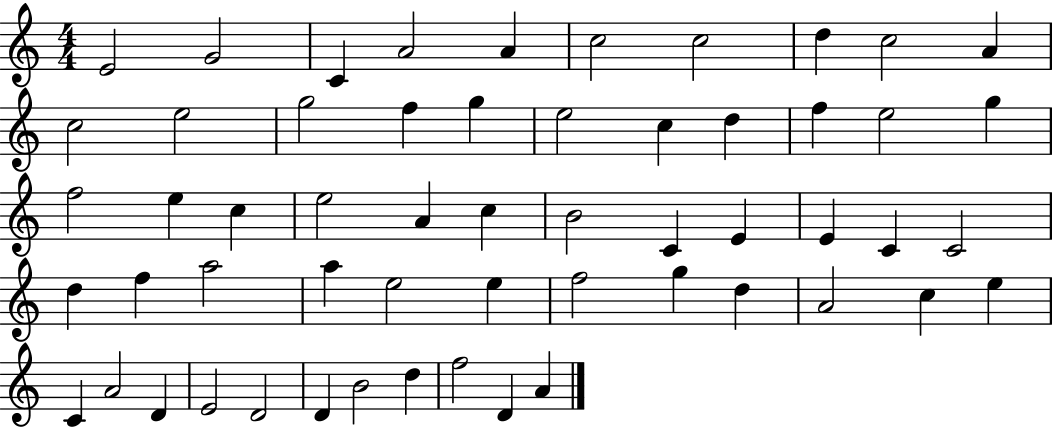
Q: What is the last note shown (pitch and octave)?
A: A4